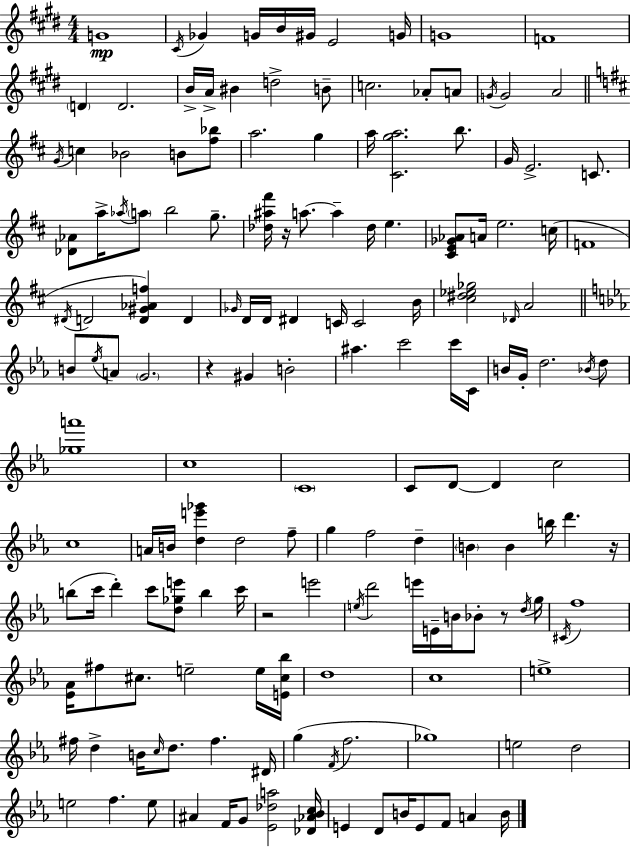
{
  \clef treble
  \numericTimeSignature
  \time 4/4
  \key e \major
  g'1\mp | \acciaccatura { cis'16 } ges'4 g'16 b'16 gis'16 e'2 g'16 | g'1 | f'1 | \break \parenthesize d'4 d'2. | b'16-> a'16-> bis'4 d''2-> b'8-- | c''2. aes'8-. a'8 | \acciaccatura { g'16 } g'2 a'2 | \break \bar "||" \break \key b \minor \acciaccatura { g'16 } c''4 bes'2 b'8 <fis'' bes''>8 | a''2. g''4 | a''16 <cis' g'' a''>2. b''8. | g'16 e'2.-> c'8. | \break <des' aes'>8 a''16-> \acciaccatura { aes''16 } \parenthesize a''8 b''2 g''8.-- | <des'' ais'' fis'''>16 r16 a''8.~ a''4-- des''16 e''4. | <cis' e' ges' aes'>8 a'16 e''2. c''16( | f'1 | \break \acciaccatura { dis'16 } d'2 <d' gis' aes' f''>4) d'4 | \grace { ges'16 } d'16 d'16 dis'4 c'16 c'2 b'16 | <cis'' dis'' ees'' ges''>2 \grace { des'16 } a'2 | \bar "||" \break \key c \minor b'8 \acciaccatura { ees''16 } a'8 \parenthesize g'2. | r4 gis'4 b'2-. | ais''4. c'''2 c'''16 c'16 | b'16 g'16-. d''2. \acciaccatura { bes'16 } d''8 | \break <ges'' a'''>1 | c''1 | \parenthesize c'1 | c'8 d'8~ d'4 c''2 | \break c''1 | a'16 b'16 <d'' e''' ges'''>4 d''2 f''8-- | g''4 f''2 d''4-- | \parenthesize b'4 b'4 b''16 d'''4. r16 | \break b''8( c'''16 d'''4-.) c'''8 <d'' ges'' e'''>8 b''4 c'''16 | r2 e'''2 | \acciaccatura { e''16 } d'''2 e'''16 e'16-- b'16 bes'8-. r8 \acciaccatura { d''16 } g''16 | \acciaccatura { cis'16 } f''1 | \break <ees' aes'>16 fis''8 cis''8. e''2-- e''16 <e' cis'' bes''>16 | d''1 | c''1 | e''1-> | \break fis''16 d''4-> b'16 \grace { c''16 } d''8. fis''4. dis'16 | g''4( \acciaccatura { f'16 } f''2. | ges''1) | e''2 d''2 | \break e''2 f''4. e''8 | ais'4 f'16 g'8 <ees' des'' a''>2 <des' aes' bes' c''>16 | e'4 d'8 b'16 e'8 f'8 a'4 b'16 | \bar "|."
}